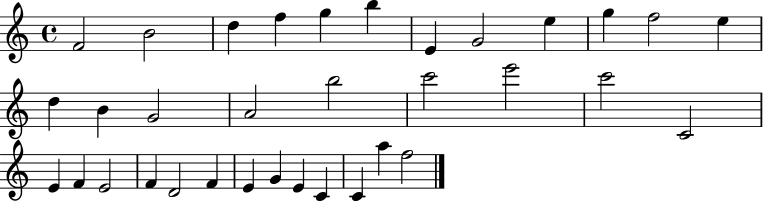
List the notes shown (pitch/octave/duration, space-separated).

F4/h B4/h D5/q F5/q G5/q B5/q E4/q G4/h E5/q G5/q F5/h E5/q D5/q B4/q G4/h A4/h B5/h C6/h E6/h C6/h C4/h E4/q F4/q E4/h F4/q D4/h F4/q E4/q G4/q E4/q C4/q C4/q A5/q F5/h